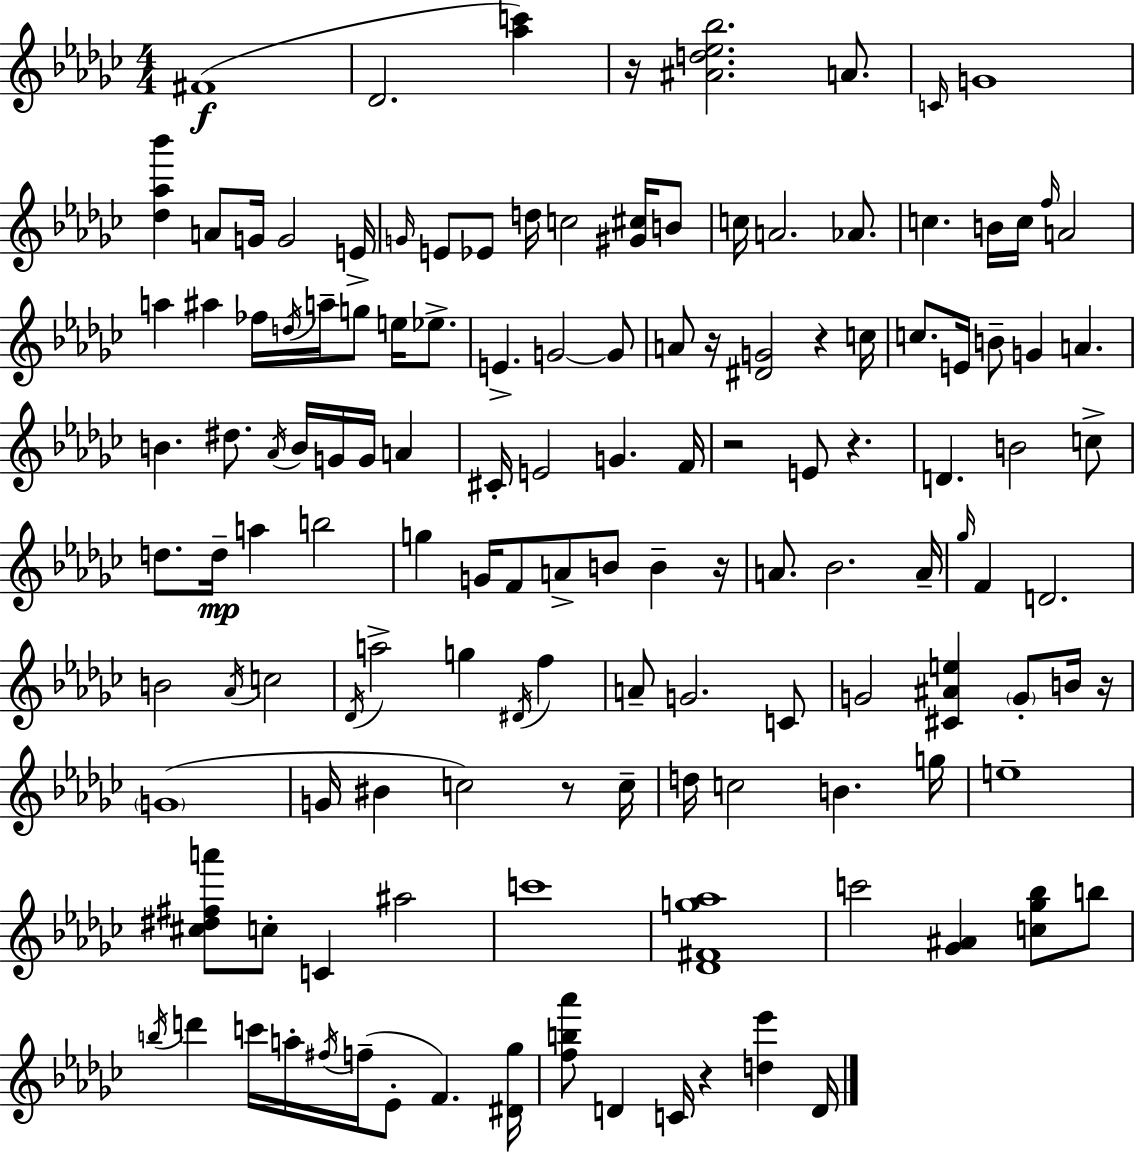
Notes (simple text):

F#4/w Db4/h. [Ab5,C6]/q R/s [A#4,D5,Eb5,Bb5]/h. A4/e. {C4/s} G4/w [Db5,Ab5,Bb6]/q A4/e G4/s G4/h E4/s {G4/s} E4/e Eb4/e D5/s C5/h [G#4,C#5]/s B4/e C5/s A4/h. Ab4/e. C5/q. B4/s C5/s {F5/s} A4/h A5/q A#5/q Fb5/s {D5/s} A5/s G5/e E5/s Eb5/e. E4/q. G4/h G4/e A4/e R/s [D#4,G4]/h R/q C5/s C5/e. E4/s B4/e G4/q A4/q. B4/q. D#5/e. {Ab4/s} B4/s G4/s G4/s A4/q C#4/s E4/h G4/q. F4/s R/h E4/e R/q. D4/q. B4/h C5/e D5/e. D5/s A5/q B5/h G5/q G4/s F4/e A4/e B4/e B4/q R/s A4/e. Bb4/h. A4/s {Gb5/s} F4/q D4/h. B4/h {Ab4/s} C5/h {Db4/s} A5/h G5/q {D#4/s} F5/q A4/e G4/h. C4/e G4/h [C#4,A#4,E5]/q G4/e B4/s R/s G4/w G4/s B#4/q C5/h R/e C5/s D5/s C5/h B4/q. G5/s E5/w [C#5,D#5,F#5,A6]/e C5/e C4/q A#5/h C6/w [Db4,F#4,G5,Ab5]/w C6/h [Gb4,A#4]/q [C5,Gb5,Bb5]/e B5/e {B5/s} D6/q C6/s A5/s {F#5/s} F5/s Eb4/e F4/q. [D#4,Gb5]/s [F5,B5,Ab6]/e D4/q C4/s R/q [D5,Eb6]/q D4/s